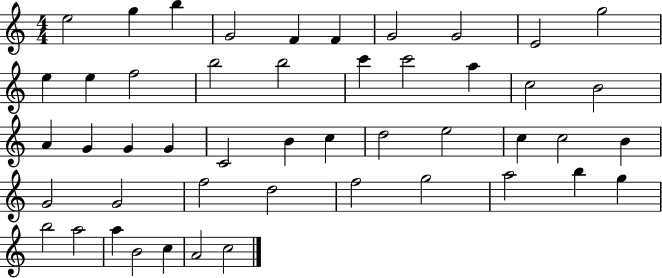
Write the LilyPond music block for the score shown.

{
  \clef treble
  \numericTimeSignature
  \time 4/4
  \key c \major
  e''2 g''4 b''4 | g'2 f'4 f'4 | g'2 g'2 | e'2 g''2 | \break e''4 e''4 f''2 | b''2 b''2 | c'''4 c'''2 a''4 | c''2 b'2 | \break a'4 g'4 g'4 g'4 | c'2 b'4 c''4 | d''2 e''2 | c''4 c''2 b'4 | \break g'2 g'2 | f''2 d''2 | f''2 g''2 | a''2 b''4 g''4 | \break b''2 a''2 | a''4 b'2 c''4 | a'2 c''2 | \bar "|."
}